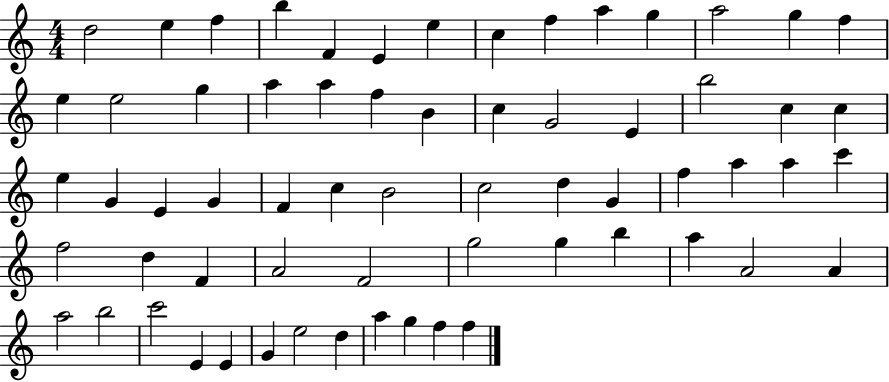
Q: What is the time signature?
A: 4/4